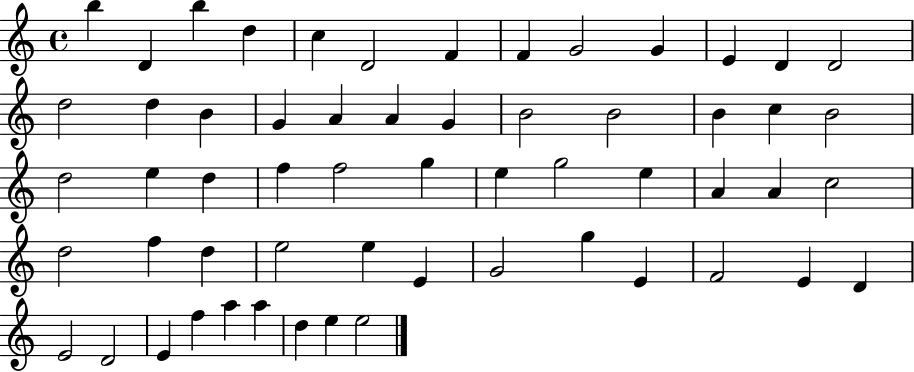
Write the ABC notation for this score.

X:1
T:
M:C
L:1/8
K:C
b2 D2 b2 d2 | c2 D4 F2 | F2 G4 G2 | E2 D2 D4 |
d4 d2 B2 | G2 A2 A2 G2 | B4 B4 | B2 c2 B4 |
d4 e2 d2 | f2 f4 g2 | e2 g4 e2 | A2 A2 c4 |
d4 f2 d2 | e4 e2 E2 | G4 g2 E2 | F4 E2 D2 |
E4 D4 | E2 f2 a2 a2 | d2 e2 e4 |]